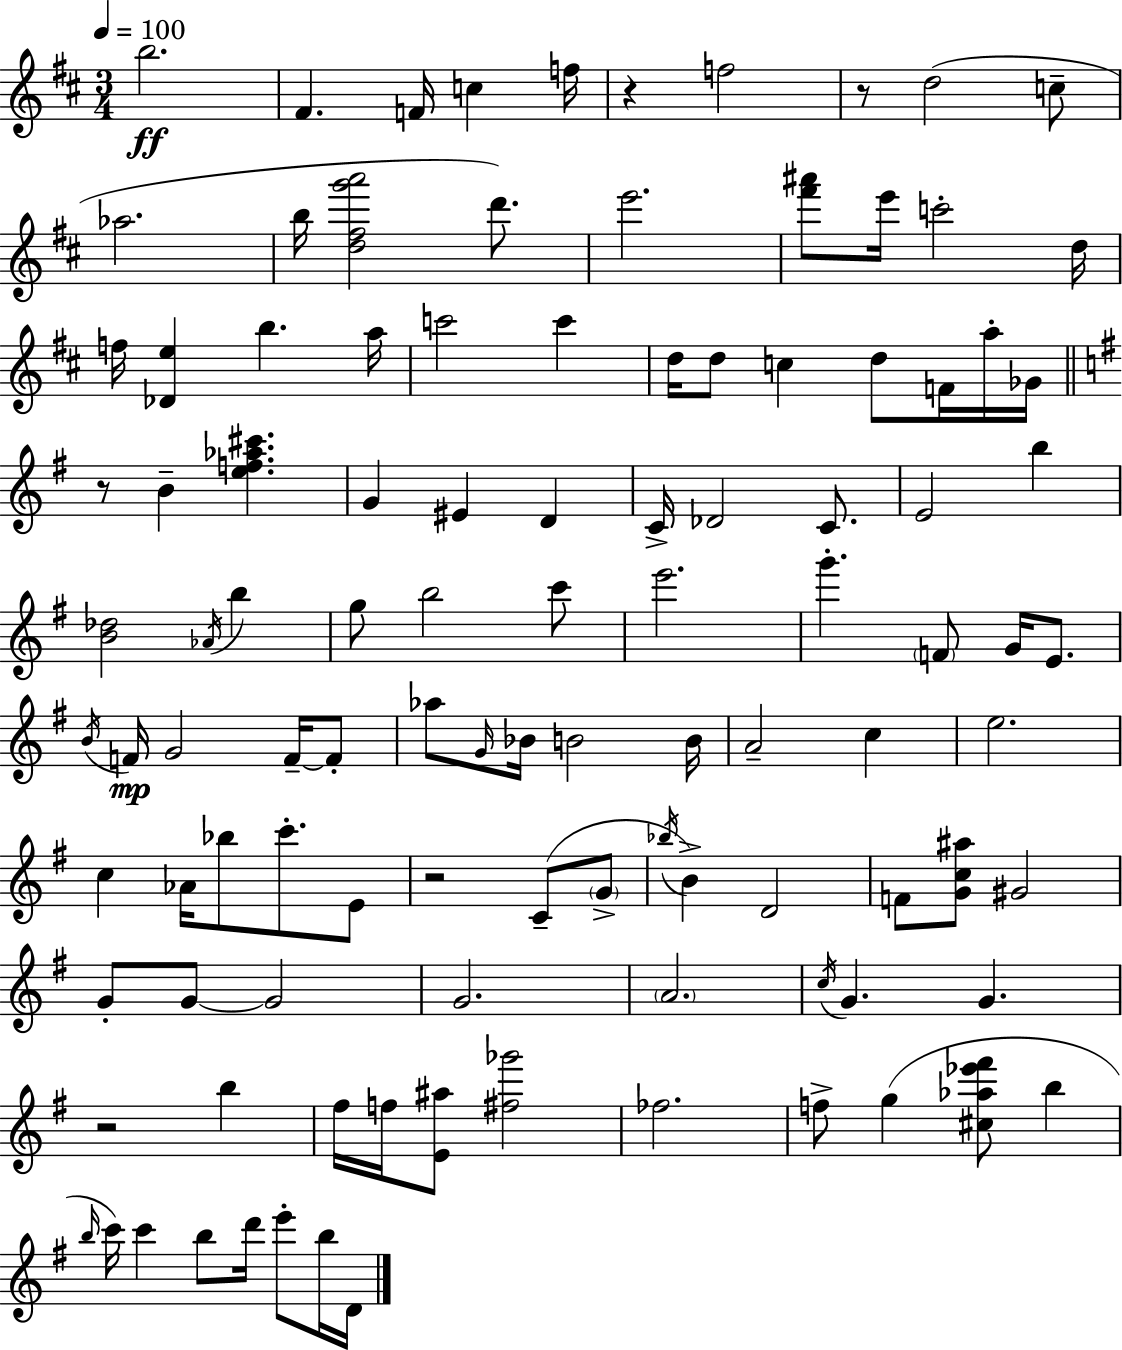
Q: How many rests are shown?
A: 5